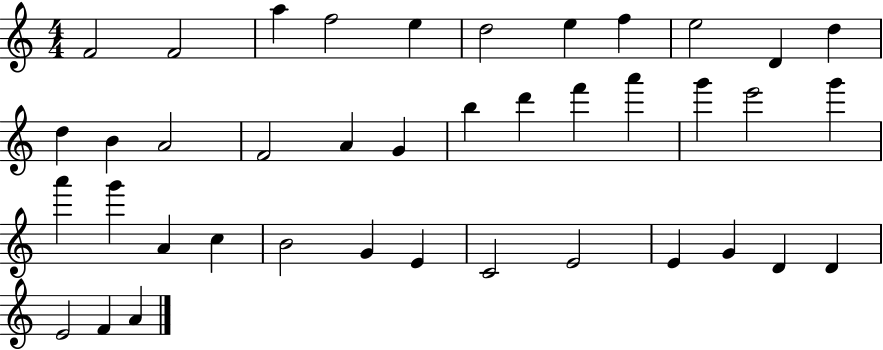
X:1
T:
M:4/4
L:1/8
K:C
F4 F4 | a2 f4 e2 | d4 e2 f2 | e4 D2 d2 |
d2 B2 A4 | F4 A2 G2 | b2 d'2 f'2 a'2 | g'2 e'4 g'2 |
a'2 g'2 A2 c2 | B4 G2 E2 | C4 E4 | E2 G2 D2 D2 |
E4 F2 A2 |]